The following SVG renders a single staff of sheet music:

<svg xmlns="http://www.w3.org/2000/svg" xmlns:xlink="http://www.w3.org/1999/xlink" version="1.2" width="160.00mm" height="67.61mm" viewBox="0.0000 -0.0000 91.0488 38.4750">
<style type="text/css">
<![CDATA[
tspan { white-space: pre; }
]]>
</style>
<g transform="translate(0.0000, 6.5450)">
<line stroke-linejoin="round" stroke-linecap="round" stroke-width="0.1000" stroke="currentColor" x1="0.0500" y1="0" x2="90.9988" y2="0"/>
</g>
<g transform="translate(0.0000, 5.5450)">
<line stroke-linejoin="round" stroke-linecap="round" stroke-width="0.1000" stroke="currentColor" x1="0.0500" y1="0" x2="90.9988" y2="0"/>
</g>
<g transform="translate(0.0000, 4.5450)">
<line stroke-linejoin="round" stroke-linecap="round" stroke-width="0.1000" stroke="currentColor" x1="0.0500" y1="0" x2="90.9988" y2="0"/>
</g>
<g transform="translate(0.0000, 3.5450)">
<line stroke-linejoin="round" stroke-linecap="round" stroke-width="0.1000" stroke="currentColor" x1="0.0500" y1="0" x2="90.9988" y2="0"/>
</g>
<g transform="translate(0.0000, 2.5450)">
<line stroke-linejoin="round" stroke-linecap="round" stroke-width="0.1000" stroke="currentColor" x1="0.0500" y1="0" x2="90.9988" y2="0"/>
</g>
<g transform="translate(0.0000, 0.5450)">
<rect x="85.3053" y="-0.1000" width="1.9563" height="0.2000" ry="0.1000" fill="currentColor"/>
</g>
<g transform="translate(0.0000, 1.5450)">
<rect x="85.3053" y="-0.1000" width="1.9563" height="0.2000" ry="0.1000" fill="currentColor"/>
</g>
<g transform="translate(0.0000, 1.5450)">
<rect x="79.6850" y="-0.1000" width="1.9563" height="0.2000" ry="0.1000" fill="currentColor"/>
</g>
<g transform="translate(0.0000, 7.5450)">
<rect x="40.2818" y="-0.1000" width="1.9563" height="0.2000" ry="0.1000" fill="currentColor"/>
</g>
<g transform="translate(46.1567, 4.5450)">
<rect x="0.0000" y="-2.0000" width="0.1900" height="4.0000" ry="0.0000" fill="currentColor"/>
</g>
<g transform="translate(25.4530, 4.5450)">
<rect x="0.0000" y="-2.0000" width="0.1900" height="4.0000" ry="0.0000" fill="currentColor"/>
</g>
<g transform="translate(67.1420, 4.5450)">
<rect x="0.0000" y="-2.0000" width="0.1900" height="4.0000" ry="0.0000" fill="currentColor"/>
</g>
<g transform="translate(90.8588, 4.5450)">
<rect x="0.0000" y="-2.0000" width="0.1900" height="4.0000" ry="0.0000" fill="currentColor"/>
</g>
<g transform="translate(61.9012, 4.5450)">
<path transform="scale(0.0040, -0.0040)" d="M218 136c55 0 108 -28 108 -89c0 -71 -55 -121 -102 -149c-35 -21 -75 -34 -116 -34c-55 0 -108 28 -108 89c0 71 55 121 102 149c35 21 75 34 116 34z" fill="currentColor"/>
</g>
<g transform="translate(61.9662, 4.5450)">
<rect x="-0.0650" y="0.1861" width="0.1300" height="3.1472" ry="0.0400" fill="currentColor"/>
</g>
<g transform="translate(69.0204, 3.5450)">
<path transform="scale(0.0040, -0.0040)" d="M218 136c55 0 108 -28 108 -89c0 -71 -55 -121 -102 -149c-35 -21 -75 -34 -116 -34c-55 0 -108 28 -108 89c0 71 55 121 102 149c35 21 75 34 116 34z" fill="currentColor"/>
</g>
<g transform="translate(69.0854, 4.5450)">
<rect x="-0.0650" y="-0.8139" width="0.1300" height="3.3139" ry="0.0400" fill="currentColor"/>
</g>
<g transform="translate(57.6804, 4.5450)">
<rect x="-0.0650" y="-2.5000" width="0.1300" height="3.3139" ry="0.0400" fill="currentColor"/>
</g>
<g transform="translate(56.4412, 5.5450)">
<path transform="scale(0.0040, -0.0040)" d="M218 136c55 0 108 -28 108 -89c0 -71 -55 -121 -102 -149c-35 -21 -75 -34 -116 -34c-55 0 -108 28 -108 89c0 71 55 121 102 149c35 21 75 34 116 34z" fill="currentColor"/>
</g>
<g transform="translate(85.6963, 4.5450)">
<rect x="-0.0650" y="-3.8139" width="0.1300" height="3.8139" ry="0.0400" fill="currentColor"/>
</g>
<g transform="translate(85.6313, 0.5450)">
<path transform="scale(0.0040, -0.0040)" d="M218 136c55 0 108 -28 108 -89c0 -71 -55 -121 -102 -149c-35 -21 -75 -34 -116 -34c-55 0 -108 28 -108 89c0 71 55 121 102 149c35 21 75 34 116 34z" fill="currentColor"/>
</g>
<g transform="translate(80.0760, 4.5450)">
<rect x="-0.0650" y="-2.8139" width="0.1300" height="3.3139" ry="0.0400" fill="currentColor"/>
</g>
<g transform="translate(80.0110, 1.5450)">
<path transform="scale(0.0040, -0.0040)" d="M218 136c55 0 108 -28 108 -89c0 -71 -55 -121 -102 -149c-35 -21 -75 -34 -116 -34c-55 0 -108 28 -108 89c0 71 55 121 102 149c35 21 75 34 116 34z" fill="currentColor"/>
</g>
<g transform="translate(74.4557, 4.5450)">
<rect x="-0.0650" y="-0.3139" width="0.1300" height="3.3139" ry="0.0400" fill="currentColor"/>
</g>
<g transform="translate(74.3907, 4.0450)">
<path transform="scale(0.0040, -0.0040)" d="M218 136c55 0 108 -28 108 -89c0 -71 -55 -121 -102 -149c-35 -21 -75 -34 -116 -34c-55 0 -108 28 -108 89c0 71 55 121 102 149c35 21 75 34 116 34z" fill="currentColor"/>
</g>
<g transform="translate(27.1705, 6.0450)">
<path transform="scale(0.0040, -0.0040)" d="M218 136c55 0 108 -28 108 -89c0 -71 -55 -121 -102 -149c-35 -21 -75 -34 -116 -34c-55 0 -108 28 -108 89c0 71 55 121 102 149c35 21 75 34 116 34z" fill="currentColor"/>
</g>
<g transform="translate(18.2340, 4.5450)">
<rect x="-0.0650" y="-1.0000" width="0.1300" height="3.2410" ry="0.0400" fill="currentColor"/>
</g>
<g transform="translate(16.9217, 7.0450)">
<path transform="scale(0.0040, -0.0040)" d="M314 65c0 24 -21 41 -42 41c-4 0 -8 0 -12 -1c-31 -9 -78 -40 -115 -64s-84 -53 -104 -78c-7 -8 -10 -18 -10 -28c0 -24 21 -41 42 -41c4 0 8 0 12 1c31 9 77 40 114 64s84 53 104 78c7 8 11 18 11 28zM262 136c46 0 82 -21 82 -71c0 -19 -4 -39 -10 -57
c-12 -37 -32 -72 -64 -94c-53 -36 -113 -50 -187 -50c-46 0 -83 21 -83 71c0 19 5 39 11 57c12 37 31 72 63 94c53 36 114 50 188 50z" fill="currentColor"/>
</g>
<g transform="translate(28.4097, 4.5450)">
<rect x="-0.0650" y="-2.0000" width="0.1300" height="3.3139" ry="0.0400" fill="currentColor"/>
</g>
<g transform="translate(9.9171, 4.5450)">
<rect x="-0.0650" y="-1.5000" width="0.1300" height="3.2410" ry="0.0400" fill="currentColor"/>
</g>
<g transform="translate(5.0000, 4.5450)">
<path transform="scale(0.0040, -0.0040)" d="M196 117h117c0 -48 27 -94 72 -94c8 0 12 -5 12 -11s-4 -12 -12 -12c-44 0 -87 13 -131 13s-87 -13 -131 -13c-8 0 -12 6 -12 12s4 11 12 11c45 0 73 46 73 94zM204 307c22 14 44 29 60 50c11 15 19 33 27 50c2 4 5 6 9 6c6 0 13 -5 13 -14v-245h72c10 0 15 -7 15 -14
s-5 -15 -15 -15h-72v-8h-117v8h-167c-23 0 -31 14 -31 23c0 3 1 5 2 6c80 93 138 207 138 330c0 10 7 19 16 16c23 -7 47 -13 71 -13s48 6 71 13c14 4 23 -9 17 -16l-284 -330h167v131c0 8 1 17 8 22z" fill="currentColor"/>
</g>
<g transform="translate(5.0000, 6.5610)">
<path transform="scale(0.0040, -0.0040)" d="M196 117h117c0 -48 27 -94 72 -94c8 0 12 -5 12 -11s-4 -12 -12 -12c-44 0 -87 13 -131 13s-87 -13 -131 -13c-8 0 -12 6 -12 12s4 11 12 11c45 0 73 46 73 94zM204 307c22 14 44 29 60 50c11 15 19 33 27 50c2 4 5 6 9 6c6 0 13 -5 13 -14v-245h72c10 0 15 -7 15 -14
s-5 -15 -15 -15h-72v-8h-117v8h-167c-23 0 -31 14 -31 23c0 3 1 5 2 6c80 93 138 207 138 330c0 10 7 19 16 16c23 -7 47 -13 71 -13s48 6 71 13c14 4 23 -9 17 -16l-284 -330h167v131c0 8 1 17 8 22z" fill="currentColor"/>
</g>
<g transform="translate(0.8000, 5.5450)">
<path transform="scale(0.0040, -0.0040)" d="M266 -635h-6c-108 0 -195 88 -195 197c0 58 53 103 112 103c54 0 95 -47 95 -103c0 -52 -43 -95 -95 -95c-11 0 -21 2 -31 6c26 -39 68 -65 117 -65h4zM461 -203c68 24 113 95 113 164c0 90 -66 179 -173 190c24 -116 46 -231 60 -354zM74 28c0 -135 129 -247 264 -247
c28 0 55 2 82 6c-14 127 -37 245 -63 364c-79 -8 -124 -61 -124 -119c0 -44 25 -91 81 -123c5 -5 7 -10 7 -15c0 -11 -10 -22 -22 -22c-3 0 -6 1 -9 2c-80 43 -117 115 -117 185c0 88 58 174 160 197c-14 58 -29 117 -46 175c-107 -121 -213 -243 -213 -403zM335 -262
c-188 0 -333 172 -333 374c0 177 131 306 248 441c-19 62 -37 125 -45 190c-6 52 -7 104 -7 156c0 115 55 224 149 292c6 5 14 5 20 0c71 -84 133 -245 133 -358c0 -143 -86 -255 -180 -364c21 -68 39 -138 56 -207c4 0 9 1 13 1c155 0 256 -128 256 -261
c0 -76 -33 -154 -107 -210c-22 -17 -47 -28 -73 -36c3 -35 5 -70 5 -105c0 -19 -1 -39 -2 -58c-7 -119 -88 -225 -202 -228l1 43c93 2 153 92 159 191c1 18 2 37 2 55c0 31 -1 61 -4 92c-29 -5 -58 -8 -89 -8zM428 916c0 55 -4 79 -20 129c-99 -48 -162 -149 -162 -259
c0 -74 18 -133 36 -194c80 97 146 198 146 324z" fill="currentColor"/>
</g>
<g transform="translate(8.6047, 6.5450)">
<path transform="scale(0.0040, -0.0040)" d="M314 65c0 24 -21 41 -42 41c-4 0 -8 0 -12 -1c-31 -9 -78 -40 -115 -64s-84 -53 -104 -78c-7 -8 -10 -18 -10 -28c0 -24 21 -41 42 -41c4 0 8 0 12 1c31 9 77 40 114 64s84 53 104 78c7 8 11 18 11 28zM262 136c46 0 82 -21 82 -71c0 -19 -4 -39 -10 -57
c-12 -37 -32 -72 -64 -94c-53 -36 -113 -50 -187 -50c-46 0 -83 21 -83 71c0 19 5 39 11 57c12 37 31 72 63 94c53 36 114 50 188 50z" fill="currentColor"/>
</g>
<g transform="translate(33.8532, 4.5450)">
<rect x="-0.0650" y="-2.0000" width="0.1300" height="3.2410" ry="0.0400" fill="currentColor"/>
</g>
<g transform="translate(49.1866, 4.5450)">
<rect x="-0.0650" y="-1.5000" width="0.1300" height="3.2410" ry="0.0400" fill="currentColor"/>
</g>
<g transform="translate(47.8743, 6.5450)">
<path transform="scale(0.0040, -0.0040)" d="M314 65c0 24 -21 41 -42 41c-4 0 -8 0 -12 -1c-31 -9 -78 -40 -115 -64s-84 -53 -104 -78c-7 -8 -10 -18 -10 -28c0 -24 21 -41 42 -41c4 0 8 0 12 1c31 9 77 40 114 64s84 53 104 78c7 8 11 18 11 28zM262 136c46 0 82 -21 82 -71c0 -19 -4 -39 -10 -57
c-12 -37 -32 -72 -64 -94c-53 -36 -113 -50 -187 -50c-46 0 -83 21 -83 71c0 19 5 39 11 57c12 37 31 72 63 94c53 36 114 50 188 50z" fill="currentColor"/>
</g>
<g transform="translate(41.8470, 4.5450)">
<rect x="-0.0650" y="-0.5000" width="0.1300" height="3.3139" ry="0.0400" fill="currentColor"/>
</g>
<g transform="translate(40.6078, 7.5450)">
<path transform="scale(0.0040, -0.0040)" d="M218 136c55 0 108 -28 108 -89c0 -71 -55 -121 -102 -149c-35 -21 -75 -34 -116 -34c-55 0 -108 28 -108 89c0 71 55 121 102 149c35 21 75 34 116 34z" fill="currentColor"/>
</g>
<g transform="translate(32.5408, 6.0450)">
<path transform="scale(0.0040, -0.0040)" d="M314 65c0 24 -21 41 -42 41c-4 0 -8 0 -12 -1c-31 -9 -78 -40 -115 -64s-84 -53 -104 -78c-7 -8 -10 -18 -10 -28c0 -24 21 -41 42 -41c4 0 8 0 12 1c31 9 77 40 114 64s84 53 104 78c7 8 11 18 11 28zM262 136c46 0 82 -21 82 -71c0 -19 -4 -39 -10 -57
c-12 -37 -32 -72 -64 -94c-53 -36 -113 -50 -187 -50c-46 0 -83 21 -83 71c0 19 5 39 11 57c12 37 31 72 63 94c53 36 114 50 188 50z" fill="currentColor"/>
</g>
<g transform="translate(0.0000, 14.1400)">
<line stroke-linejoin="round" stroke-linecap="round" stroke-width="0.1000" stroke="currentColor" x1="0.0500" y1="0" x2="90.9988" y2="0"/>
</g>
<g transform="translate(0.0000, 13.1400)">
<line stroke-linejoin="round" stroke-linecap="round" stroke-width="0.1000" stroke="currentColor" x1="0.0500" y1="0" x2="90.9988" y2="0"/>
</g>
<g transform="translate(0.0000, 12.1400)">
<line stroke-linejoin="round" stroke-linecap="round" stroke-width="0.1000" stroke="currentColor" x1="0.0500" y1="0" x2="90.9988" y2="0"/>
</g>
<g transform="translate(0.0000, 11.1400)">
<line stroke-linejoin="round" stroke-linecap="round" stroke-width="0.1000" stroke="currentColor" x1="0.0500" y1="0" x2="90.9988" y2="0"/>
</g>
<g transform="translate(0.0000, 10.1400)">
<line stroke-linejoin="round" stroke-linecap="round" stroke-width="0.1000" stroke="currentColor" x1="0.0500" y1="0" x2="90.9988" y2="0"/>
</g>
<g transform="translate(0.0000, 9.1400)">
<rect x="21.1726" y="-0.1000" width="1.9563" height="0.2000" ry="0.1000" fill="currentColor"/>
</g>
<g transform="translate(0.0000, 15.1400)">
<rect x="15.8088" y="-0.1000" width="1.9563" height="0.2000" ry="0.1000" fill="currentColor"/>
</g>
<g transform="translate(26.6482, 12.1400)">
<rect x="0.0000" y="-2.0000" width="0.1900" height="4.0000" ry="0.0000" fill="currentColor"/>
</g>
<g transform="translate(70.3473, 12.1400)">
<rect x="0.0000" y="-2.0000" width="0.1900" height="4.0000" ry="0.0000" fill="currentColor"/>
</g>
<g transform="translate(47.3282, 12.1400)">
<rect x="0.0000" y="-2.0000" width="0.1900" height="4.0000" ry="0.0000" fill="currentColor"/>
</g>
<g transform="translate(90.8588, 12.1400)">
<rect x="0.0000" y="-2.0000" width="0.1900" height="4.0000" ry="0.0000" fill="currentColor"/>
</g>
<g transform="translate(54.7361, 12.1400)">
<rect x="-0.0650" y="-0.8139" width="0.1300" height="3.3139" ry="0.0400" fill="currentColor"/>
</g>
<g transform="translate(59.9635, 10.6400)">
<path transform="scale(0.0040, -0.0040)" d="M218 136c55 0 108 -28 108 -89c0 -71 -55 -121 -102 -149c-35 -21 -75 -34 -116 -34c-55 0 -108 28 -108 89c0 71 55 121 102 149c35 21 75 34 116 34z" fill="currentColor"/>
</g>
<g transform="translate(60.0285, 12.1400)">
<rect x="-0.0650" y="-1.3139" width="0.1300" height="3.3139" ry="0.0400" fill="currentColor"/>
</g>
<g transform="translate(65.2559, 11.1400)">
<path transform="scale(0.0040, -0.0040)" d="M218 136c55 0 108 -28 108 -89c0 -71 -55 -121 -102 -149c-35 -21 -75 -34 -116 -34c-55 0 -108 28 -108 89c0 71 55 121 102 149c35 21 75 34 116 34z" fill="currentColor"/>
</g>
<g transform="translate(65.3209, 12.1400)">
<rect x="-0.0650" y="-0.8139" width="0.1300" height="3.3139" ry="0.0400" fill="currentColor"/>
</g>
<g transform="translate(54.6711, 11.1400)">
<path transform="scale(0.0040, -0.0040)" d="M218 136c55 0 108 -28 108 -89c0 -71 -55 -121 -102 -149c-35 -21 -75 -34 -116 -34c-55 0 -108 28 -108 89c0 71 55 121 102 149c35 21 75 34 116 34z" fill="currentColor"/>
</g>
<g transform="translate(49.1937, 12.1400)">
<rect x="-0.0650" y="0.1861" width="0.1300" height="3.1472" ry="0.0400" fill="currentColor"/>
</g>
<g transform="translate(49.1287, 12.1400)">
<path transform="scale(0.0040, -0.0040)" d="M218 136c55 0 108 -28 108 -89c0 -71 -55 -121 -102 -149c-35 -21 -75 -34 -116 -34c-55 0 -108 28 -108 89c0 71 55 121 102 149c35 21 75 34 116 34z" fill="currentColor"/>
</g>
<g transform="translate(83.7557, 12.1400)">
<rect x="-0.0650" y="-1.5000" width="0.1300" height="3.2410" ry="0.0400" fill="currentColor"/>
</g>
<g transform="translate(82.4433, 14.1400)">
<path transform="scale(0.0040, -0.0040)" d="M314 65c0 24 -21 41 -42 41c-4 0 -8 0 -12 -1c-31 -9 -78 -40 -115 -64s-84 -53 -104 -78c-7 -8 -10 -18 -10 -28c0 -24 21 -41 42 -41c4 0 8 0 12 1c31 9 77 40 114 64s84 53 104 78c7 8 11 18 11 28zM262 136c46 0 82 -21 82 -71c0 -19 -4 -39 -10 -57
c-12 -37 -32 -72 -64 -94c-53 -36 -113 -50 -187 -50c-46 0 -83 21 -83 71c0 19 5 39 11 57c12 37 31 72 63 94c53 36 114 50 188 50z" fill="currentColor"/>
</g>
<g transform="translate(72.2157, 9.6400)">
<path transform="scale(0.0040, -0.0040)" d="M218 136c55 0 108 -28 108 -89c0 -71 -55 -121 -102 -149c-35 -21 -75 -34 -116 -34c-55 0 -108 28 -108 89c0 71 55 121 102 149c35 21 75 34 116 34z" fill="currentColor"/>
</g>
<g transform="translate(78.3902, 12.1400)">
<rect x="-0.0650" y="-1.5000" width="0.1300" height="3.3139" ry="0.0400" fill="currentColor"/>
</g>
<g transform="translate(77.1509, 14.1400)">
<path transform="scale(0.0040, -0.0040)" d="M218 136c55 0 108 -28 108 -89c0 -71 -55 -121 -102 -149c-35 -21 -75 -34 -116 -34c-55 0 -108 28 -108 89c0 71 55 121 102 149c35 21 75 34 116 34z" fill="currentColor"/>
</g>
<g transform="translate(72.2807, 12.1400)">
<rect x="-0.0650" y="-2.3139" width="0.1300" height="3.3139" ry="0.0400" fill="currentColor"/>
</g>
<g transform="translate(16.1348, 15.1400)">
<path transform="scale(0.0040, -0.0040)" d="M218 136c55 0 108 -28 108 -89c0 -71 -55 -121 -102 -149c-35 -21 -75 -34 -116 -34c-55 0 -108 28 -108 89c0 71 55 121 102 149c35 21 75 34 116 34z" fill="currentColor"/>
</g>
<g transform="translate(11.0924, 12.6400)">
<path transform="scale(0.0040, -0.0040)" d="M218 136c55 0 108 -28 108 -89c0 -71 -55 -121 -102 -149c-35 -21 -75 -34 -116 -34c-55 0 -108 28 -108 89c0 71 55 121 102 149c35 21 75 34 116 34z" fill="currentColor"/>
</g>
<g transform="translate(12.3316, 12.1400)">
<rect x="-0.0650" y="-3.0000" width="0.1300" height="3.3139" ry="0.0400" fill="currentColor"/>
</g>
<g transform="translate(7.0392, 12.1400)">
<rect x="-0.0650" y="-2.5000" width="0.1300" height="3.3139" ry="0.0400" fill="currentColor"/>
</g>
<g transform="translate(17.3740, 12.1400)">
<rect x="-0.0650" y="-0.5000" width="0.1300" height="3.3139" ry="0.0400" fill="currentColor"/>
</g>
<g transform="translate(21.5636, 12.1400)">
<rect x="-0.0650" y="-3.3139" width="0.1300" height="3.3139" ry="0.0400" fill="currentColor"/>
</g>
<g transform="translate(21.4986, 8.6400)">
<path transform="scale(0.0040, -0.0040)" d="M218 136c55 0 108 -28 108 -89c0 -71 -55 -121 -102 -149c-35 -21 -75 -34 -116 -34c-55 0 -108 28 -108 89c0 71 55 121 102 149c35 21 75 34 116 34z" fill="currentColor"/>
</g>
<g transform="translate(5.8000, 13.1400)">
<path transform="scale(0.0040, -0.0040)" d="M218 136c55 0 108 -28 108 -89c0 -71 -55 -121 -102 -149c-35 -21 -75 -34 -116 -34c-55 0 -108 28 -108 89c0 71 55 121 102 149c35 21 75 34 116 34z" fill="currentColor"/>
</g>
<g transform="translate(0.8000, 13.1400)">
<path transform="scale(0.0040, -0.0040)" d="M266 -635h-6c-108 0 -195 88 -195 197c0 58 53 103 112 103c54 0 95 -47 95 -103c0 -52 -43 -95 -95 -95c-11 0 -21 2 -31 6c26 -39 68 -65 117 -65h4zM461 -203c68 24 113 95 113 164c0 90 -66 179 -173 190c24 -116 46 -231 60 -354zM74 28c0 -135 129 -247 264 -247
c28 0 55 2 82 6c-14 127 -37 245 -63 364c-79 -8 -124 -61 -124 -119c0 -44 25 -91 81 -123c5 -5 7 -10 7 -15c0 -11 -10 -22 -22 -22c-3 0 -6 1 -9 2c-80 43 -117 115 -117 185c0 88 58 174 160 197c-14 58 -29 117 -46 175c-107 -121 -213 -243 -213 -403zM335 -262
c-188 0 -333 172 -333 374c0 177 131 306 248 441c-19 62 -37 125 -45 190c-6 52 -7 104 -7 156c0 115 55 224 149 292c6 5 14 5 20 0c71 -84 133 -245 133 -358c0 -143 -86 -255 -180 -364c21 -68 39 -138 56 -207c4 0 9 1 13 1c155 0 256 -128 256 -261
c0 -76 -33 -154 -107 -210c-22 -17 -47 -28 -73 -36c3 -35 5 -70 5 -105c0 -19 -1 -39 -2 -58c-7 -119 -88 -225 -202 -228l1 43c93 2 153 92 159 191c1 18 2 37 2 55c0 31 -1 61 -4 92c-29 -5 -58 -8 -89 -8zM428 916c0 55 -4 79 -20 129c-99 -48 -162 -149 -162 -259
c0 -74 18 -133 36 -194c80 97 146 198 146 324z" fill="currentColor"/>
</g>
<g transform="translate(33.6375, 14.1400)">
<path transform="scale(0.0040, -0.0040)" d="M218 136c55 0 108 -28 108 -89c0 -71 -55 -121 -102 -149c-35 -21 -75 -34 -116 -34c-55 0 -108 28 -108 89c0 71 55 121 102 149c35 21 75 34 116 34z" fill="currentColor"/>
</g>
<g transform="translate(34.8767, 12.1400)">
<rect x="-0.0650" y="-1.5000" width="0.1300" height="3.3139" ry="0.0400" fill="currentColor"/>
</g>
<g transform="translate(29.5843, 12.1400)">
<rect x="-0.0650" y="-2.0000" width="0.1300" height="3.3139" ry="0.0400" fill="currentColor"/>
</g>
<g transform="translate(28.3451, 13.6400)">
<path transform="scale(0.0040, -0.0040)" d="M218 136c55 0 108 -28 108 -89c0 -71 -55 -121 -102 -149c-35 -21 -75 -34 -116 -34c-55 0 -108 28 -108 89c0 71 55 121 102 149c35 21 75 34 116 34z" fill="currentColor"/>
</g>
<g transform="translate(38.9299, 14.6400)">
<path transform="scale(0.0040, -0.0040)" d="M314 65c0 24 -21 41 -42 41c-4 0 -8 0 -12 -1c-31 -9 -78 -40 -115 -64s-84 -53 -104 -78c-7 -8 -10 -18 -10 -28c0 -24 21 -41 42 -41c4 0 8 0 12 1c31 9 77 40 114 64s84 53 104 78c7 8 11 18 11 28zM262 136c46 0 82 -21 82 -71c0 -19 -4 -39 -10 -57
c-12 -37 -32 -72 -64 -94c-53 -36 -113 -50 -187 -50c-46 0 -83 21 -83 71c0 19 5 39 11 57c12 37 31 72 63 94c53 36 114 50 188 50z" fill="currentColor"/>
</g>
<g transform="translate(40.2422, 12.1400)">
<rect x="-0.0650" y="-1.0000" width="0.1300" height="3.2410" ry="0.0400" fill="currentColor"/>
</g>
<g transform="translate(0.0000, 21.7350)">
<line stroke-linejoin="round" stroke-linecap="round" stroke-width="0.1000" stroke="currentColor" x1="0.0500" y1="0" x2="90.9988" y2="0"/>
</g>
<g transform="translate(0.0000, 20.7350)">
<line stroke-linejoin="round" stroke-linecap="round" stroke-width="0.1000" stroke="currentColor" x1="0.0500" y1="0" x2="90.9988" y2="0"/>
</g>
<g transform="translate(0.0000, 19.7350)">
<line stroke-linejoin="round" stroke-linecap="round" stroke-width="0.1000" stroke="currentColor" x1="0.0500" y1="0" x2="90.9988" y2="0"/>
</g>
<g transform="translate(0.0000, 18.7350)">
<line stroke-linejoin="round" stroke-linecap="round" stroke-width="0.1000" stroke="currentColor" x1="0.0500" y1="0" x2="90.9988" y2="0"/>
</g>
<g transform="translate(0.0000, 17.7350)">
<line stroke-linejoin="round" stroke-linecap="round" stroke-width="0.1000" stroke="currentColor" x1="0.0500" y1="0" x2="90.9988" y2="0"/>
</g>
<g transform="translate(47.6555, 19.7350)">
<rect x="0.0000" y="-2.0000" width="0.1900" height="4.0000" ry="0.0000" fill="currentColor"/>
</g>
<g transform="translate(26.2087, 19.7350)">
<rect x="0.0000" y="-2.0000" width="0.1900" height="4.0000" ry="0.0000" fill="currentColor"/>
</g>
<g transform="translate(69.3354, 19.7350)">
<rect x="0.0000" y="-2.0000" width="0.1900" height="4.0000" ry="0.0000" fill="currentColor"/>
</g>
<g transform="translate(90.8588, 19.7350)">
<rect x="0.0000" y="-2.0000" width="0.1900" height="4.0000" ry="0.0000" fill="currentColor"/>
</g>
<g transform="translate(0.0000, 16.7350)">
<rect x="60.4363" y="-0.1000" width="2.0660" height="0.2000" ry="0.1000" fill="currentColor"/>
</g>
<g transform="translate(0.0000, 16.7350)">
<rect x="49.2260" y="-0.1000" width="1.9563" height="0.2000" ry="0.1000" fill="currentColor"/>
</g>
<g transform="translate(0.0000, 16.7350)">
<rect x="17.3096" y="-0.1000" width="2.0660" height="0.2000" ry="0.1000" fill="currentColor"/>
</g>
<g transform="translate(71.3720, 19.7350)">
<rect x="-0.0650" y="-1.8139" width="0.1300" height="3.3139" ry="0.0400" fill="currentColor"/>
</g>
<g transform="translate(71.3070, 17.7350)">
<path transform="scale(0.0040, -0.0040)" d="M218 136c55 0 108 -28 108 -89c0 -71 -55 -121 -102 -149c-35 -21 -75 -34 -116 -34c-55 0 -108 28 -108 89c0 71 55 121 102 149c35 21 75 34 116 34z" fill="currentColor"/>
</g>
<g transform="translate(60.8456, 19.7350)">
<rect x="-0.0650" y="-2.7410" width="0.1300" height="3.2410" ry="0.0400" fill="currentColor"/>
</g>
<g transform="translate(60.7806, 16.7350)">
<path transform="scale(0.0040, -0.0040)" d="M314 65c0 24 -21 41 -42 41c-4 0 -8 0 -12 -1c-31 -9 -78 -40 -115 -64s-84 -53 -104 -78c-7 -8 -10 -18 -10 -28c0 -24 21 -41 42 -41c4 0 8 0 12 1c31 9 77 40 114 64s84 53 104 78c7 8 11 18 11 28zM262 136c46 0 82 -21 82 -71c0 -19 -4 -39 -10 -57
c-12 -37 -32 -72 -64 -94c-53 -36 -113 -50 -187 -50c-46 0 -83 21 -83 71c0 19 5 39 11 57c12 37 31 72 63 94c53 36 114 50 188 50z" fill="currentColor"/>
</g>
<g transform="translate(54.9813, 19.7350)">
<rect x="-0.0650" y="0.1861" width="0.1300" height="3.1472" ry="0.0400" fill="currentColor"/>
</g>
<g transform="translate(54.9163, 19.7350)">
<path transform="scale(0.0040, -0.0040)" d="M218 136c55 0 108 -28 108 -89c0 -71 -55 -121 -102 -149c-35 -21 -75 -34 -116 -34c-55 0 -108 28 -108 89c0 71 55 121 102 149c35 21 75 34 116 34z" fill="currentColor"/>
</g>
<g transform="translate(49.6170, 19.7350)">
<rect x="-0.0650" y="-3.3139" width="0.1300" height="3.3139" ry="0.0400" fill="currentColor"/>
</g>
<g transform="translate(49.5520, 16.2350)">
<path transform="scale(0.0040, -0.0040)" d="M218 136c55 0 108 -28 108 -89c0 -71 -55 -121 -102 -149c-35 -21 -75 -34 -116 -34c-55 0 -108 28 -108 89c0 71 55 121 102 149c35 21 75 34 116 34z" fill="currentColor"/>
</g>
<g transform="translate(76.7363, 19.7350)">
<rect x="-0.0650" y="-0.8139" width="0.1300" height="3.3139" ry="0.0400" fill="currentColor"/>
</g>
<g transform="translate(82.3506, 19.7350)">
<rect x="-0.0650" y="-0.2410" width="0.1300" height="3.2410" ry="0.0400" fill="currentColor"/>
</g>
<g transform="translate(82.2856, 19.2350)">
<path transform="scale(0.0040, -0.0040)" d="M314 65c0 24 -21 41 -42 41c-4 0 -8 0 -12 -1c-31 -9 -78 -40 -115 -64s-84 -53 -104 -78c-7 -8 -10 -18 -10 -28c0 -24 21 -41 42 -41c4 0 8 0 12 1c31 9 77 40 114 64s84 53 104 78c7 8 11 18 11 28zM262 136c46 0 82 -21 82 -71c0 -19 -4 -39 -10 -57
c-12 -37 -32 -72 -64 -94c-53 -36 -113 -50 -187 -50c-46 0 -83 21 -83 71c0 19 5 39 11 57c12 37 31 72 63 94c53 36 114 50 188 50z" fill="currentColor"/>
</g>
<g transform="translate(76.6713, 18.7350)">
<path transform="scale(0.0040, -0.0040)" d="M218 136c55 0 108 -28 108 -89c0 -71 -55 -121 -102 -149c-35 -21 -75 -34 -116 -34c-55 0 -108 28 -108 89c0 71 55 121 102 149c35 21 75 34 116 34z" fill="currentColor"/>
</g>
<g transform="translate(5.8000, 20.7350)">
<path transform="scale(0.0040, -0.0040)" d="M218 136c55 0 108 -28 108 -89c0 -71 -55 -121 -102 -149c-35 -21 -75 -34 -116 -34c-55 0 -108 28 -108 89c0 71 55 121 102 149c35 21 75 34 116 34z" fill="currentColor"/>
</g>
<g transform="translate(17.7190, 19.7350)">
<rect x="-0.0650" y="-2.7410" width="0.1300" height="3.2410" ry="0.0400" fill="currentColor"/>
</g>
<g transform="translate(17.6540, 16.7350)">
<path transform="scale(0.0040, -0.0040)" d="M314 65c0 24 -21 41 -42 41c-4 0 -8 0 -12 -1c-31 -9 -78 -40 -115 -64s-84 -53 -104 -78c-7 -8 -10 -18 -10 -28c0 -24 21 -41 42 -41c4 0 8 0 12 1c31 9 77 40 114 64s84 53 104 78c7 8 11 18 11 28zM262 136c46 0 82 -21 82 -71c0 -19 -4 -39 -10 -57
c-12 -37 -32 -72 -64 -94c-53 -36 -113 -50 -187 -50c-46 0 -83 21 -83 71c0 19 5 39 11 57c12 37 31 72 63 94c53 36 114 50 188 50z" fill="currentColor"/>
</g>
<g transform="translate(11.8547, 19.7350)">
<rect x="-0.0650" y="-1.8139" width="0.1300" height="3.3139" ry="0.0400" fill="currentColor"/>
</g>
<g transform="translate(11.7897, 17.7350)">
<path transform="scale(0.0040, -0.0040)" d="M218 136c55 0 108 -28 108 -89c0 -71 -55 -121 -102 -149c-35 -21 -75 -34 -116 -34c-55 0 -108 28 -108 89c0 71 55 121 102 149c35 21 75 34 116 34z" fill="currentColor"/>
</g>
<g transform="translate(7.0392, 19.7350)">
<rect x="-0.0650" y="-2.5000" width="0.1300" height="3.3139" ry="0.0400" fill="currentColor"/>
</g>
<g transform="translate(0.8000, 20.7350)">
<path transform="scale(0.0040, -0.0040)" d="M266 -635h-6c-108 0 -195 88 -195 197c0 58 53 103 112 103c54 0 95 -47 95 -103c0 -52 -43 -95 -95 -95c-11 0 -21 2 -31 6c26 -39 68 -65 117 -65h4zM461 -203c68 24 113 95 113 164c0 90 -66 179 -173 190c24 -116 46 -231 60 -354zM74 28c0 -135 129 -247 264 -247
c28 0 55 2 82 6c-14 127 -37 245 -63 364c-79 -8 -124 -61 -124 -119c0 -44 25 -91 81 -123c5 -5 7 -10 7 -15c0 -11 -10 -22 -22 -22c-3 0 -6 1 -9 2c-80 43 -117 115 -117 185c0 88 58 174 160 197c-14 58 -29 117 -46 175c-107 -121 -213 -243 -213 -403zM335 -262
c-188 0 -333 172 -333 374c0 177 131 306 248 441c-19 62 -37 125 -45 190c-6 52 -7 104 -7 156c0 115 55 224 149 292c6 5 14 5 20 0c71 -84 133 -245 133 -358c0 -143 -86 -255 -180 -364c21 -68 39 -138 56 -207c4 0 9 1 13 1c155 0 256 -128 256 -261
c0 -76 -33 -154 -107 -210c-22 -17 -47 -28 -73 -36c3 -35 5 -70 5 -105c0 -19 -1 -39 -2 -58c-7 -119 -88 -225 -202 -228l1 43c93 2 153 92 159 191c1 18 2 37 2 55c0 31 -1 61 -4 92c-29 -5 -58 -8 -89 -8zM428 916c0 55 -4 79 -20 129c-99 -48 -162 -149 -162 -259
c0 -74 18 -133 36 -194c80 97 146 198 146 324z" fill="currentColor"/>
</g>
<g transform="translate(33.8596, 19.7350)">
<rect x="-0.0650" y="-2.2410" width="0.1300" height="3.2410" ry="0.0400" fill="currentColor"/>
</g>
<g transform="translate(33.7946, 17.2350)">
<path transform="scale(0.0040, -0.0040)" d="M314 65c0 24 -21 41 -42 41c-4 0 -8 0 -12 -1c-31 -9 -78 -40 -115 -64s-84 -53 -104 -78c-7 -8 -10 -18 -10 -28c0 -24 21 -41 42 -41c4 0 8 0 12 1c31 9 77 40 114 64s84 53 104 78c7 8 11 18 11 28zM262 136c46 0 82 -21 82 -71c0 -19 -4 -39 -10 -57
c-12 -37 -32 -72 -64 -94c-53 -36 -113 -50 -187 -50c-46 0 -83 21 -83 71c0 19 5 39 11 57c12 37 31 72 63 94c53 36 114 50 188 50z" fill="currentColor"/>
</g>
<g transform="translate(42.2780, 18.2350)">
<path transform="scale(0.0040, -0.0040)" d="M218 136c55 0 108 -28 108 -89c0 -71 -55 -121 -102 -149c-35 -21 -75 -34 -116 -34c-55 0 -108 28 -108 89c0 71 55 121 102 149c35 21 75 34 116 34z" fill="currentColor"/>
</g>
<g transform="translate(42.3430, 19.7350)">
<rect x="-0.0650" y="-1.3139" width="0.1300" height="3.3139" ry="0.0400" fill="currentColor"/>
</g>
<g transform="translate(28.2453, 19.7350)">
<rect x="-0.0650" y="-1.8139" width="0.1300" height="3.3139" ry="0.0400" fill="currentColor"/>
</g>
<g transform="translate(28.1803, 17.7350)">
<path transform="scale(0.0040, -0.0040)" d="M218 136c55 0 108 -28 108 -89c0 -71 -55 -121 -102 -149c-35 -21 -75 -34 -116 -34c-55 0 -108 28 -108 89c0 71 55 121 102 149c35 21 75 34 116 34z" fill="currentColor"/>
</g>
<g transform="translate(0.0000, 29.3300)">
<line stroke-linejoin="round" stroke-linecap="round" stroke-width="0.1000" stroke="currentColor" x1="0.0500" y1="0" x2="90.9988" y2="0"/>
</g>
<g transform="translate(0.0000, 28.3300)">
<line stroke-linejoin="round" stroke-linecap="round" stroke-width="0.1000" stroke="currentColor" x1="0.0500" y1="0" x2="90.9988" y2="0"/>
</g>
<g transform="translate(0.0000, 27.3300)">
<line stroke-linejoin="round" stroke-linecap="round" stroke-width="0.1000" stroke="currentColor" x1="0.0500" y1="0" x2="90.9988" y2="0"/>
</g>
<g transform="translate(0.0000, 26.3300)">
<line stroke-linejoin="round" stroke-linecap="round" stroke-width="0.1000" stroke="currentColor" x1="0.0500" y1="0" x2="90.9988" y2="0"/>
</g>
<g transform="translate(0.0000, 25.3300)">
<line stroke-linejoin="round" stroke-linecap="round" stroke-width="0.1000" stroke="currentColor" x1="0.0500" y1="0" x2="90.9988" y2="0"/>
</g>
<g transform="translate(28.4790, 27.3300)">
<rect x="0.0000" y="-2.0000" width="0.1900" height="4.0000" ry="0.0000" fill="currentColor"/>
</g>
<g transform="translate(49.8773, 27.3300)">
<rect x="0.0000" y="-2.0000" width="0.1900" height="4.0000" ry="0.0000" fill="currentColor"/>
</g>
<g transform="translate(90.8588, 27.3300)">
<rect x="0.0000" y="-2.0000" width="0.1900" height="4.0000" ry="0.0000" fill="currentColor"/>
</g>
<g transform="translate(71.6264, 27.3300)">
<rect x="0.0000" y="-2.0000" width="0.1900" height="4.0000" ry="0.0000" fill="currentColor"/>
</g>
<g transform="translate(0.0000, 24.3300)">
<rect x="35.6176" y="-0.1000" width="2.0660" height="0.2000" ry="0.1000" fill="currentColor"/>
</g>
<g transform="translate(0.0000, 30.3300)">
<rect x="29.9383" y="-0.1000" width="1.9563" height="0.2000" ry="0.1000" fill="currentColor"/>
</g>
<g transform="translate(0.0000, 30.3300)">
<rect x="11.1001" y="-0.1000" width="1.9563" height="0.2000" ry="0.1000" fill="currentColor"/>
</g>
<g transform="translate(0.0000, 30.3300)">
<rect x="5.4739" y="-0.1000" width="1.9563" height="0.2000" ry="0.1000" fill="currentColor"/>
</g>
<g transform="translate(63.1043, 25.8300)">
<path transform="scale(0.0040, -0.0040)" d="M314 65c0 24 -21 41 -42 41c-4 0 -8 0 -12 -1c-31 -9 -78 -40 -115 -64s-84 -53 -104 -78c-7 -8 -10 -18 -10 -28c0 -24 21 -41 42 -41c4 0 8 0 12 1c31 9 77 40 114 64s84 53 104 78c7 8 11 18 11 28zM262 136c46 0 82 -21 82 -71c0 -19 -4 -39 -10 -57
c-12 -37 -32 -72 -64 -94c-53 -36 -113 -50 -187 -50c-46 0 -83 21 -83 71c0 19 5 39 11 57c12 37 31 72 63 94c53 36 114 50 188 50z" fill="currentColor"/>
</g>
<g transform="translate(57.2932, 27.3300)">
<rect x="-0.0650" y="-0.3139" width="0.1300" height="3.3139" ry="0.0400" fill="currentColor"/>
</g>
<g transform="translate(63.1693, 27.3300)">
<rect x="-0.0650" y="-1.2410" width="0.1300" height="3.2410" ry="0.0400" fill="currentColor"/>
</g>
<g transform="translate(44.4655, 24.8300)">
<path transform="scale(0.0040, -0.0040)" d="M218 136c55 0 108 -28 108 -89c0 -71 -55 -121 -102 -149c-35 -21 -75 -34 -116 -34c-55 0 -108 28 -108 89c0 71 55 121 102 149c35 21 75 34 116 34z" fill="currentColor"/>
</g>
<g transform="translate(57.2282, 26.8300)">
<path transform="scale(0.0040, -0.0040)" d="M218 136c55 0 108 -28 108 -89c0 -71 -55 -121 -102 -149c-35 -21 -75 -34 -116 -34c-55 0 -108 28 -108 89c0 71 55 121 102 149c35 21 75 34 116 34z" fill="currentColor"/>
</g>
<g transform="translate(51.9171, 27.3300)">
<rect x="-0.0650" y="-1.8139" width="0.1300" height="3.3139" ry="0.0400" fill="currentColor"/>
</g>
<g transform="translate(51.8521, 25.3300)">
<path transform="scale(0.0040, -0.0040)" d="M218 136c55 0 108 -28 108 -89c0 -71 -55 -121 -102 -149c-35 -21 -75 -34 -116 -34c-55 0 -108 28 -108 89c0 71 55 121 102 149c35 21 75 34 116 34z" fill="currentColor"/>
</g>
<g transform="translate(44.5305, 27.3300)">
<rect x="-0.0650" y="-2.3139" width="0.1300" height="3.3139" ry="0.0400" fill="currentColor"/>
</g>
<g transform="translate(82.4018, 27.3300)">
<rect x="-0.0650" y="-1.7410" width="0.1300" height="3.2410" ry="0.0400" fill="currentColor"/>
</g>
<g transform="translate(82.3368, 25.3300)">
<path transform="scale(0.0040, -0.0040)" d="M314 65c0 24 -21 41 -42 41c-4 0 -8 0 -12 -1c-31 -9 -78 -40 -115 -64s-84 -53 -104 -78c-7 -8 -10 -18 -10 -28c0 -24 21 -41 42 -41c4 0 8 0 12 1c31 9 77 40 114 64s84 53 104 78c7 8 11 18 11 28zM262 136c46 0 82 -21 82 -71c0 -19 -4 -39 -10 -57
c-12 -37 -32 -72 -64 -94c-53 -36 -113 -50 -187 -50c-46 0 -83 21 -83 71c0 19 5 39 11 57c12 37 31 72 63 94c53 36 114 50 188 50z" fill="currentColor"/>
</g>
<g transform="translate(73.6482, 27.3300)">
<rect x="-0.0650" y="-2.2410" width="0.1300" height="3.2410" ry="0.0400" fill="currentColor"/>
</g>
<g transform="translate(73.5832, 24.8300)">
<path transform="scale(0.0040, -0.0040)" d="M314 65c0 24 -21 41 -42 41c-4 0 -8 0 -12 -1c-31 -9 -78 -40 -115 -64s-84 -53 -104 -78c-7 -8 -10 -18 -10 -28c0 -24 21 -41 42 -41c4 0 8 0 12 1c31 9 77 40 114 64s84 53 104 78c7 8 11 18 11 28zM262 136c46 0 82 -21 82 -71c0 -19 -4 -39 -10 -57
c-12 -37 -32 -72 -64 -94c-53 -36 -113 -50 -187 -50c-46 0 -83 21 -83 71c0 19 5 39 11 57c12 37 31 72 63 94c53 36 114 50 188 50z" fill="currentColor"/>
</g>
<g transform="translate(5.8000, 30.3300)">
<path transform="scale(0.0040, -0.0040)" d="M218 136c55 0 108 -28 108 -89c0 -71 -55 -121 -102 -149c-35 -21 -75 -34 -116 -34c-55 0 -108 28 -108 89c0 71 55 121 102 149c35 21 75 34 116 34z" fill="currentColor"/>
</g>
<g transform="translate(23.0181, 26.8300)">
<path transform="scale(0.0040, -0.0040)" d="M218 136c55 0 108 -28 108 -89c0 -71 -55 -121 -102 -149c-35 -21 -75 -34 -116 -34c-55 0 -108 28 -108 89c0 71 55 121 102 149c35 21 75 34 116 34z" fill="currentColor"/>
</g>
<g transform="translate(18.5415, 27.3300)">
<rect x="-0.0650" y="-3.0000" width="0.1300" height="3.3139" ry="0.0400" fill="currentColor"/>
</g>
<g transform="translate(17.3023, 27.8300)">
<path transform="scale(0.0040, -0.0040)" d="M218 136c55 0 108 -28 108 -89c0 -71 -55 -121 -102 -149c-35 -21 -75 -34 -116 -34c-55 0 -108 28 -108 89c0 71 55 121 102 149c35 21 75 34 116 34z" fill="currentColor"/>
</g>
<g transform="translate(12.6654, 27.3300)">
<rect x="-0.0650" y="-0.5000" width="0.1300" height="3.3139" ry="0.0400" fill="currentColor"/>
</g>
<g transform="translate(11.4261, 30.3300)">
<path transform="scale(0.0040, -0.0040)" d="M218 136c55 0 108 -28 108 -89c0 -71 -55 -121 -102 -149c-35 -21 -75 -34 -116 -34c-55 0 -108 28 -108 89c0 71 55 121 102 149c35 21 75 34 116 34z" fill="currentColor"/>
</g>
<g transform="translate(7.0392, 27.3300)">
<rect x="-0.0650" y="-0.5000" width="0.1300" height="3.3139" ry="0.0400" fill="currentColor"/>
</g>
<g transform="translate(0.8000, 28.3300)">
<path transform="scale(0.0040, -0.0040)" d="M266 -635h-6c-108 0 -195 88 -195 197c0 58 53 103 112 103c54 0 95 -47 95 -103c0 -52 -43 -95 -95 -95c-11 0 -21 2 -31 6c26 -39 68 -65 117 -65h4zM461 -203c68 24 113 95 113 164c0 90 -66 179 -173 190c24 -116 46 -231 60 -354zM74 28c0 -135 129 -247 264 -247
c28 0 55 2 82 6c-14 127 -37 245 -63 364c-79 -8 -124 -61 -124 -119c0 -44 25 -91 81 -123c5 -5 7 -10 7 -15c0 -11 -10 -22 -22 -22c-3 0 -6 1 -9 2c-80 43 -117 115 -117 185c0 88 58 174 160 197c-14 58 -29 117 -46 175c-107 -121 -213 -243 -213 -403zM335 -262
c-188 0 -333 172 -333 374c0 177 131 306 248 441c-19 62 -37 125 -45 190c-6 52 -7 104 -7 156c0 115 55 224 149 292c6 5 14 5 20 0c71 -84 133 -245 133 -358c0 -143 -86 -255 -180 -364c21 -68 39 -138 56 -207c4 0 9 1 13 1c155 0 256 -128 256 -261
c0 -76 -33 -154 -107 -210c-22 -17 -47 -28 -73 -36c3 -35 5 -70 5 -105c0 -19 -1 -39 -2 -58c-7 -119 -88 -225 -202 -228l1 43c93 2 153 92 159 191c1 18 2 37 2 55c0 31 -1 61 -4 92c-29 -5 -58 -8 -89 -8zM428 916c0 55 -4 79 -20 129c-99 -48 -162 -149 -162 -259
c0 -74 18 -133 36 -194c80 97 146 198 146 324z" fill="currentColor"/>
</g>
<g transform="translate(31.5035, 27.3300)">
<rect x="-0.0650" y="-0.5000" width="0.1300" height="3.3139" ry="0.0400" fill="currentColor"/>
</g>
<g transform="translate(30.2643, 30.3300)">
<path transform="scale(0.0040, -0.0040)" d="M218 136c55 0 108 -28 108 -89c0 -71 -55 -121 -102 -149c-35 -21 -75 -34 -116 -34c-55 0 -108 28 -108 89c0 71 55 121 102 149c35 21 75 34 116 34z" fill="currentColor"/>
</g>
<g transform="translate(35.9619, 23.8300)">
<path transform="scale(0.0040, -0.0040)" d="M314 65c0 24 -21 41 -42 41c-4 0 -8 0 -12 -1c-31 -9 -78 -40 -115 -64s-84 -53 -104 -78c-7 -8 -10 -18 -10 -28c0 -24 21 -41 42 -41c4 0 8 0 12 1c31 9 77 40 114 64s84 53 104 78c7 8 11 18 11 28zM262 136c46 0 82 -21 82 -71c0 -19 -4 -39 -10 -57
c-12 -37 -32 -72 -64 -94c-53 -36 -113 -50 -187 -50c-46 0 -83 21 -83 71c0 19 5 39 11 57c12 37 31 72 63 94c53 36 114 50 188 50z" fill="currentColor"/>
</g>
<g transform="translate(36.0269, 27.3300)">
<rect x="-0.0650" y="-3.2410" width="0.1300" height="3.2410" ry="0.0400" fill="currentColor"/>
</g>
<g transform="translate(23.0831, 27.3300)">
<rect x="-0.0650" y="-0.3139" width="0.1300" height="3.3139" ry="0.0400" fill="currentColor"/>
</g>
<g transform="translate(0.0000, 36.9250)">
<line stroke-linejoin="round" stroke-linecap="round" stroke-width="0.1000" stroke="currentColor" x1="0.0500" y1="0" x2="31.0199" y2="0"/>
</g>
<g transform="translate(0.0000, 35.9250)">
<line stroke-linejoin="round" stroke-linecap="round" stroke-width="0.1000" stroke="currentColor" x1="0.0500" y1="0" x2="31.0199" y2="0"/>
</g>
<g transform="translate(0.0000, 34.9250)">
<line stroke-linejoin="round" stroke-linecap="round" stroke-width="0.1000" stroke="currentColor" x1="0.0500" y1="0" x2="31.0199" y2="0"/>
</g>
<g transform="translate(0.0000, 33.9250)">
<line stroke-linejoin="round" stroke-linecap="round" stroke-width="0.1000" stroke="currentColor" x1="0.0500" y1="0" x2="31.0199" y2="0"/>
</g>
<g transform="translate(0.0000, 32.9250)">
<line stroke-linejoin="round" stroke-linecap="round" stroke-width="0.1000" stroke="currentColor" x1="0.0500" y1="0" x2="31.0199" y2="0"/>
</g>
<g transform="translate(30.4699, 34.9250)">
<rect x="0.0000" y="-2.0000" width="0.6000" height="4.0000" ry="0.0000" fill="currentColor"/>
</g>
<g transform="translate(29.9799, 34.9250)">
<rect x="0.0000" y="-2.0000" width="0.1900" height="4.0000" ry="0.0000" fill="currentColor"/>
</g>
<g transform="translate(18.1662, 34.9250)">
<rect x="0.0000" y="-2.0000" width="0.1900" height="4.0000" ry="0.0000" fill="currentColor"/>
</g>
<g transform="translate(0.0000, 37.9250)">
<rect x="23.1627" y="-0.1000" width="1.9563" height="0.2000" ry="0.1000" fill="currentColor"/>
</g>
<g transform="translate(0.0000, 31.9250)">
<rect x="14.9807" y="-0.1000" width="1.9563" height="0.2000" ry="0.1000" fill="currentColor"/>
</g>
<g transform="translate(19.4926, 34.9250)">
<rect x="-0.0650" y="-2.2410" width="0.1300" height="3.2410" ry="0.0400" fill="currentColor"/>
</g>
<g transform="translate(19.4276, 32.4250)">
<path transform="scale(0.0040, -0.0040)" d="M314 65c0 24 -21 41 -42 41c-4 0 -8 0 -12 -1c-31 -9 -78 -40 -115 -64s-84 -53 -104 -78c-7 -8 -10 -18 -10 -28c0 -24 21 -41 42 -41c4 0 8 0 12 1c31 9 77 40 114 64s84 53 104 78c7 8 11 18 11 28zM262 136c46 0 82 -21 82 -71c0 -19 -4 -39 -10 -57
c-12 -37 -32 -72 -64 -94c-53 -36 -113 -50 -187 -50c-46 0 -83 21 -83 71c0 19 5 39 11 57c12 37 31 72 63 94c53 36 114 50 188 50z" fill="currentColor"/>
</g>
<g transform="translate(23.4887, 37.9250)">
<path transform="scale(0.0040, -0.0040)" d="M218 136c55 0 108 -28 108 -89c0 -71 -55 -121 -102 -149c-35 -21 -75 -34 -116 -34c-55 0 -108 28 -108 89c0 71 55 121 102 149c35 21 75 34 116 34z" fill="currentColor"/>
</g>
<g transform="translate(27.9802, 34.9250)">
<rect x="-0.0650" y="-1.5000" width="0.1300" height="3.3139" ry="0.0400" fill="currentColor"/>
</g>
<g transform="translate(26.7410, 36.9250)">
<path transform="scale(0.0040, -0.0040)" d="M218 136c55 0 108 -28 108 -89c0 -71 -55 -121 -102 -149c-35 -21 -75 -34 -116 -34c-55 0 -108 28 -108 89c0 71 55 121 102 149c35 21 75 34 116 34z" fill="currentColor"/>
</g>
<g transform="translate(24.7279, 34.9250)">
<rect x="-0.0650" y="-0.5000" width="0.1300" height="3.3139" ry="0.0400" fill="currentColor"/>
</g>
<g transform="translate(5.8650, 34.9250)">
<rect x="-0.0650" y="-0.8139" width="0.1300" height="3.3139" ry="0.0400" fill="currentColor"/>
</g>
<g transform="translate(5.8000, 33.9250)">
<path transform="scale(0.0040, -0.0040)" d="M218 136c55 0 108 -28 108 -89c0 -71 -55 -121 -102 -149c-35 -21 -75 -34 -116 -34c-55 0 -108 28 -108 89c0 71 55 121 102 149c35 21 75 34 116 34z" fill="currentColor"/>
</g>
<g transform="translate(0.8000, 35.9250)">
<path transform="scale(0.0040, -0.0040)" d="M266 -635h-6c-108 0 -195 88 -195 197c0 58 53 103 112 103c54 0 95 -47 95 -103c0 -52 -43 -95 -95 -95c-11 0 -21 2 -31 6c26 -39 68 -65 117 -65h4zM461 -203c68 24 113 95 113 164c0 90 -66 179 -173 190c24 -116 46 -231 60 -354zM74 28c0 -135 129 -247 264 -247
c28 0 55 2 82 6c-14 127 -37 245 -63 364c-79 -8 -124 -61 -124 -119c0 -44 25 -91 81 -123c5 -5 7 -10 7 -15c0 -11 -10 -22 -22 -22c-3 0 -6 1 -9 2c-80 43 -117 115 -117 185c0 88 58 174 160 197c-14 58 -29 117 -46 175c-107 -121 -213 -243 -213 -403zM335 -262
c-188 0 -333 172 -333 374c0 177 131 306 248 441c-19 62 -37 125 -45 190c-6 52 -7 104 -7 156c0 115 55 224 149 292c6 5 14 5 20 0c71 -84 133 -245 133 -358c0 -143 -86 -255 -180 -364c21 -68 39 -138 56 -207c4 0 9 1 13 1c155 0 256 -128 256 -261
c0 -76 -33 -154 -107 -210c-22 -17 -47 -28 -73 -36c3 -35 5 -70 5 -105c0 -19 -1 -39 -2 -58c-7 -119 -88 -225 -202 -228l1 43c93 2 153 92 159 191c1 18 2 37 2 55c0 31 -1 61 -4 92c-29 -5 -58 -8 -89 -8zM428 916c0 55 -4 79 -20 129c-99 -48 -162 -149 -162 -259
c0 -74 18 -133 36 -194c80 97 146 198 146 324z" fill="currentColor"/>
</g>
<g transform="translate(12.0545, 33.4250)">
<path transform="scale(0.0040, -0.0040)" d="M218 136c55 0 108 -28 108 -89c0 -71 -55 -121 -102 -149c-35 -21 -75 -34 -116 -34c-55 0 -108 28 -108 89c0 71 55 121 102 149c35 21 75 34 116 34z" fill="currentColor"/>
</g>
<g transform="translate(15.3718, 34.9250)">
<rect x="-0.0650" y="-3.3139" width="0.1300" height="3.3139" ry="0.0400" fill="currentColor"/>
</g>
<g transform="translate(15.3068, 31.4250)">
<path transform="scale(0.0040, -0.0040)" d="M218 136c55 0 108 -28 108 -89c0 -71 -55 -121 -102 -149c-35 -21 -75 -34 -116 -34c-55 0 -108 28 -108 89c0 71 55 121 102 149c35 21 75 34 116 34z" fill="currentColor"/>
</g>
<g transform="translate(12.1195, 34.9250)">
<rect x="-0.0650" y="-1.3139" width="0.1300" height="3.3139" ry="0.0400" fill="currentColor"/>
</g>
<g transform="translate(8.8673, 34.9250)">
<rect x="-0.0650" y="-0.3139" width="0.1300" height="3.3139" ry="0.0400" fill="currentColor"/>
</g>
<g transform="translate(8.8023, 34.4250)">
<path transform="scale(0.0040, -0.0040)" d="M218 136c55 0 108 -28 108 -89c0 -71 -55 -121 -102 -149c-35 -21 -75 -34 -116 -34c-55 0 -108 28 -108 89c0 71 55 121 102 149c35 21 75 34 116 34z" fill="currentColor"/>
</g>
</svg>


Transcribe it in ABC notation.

X:1
T:
M:4/4
L:1/8
K:C
E4 D4 | F2 F4 C2 | E4 G2 B2 | d2 c2 a2 c'2 |
G2 A2 C2 b2 | F2 E2 D4 | B2 d2 e2 d2 | g2 E2 E4 |
G2 f2 a4 | f2 g4 e2 | b2 B2 a4 | f2 d2 c4 |
C2 C2 A2 c2 | C2 b4 g2 | f2 c2 e4 | g4 f4 |
d2 c2 e2 b2 | g4 C2 E2 |]